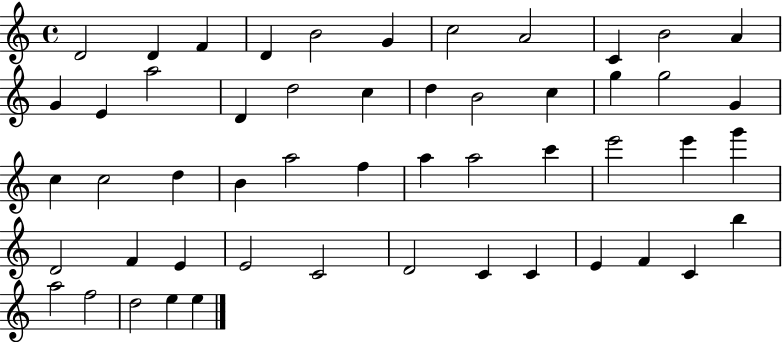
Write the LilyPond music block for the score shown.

{
  \clef treble
  \time 4/4
  \defaultTimeSignature
  \key c \major
  d'2 d'4 f'4 | d'4 b'2 g'4 | c''2 a'2 | c'4 b'2 a'4 | \break g'4 e'4 a''2 | d'4 d''2 c''4 | d''4 b'2 c''4 | g''4 g''2 g'4 | \break c''4 c''2 d''4 | b'4 a''2 f''4 | a''4 a''2 c'''4 | e'''2 e'''4 g'''4 | \break d'2 f'4 e'4 | e'2 c'2 | d'2 c'4 c'4 | e'4 f'4 c'4 b''4 | \break a''2 f''2 | d''2 e''4 e''4 | \bar "|."
}